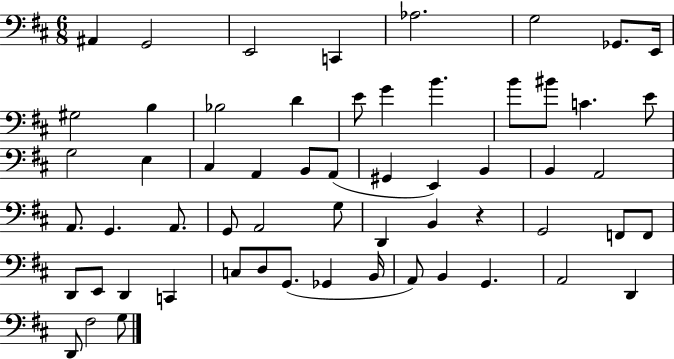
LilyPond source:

{
  \clef bass
  \numericTimeSignature
  \time 6/8
  \key d \major
  ais,4 g,2 | e,2 c,4 | aes2. | g2 ges,8. e,16 | \break gis2 b4 | bes2 d'4 | e'8 g'4 b'4. | b'8 bis'8 c'4. e'8 | \break g2 e4 | cis4 a,4 b,8 a,8( | gis,4 e,4) b,4 | b,4 a,2 | \break a,8. g,4. a,8. | g,8 a,2 g8 | d,4 b,4 r4 | g,2 f,8 f,8 | \break d,8 e,8 d,4 c,4 | c8 d8 g,8.( ges,4 b,16 | a,8) b,4 g,4. | a,2 d,4 | \break d,8 fis2 g8 | \bar "|."
}